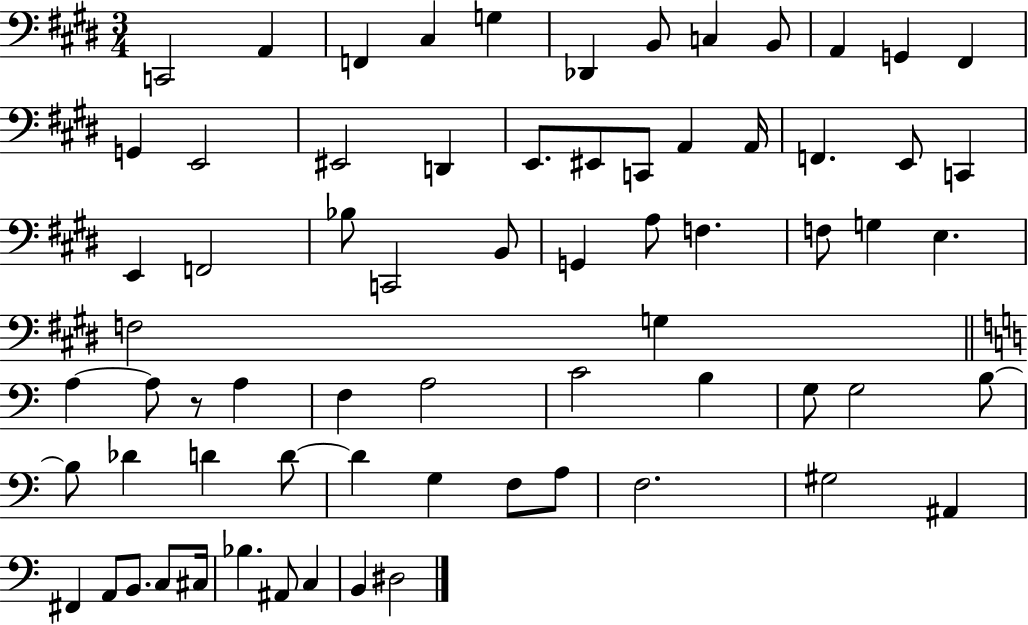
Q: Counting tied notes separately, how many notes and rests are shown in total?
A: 69